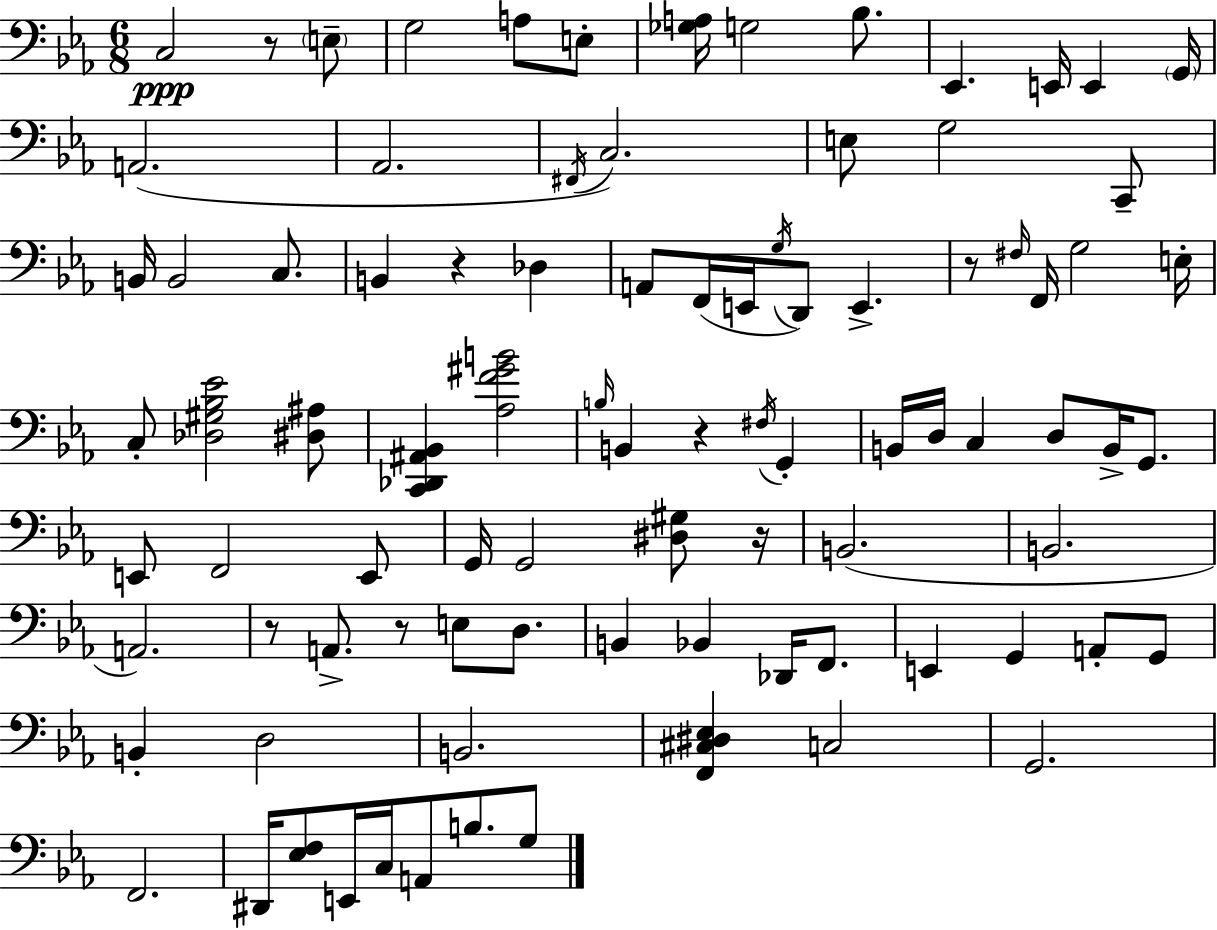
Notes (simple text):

C3/h R/e E3/e G3/h A3/e E3/e [Gb3,A3]/s G3/h Bb3/e. Eb2/q. E2/s E2/q G2/s A2/h. Ab2/h. {F#2/s} C3/h. E3/e G3/h C2/e B2/s B2/h C3/e. B2/q R/q Db3/q A2/e F2/s E2/s {G3/s} D2/e E2/q. R/e {F#3/s} F2/s G3/h E3/s C3/e [Db3,G#3,Bb3,Eb4]/h [D#3,A#3]/e [C2,Db2,A#2,Bb2]/q [Ab3,F4,G#4,B4]/h {B3/s} B2/q R/q {F#3/s} G2/q B2/s D3/s C3/q D3/e B2/s G2/e. E2/e F2/h E2/e G2/s G2/h [D#3,G#3]/e R/s B2/h. B2/h. A2/h. R/e A2/e. R/e E3/e D3/e. B2/q Bb2/q Db2/s F2/e. E2/q G2/q A2/e G2/e B2/q D3/h B2/h. [F2,C#3,D#3,Eb3]/q C3/h G2/h. F2/h. D#2/s [Eb3,F3]/e E2/s C3/s A2/e B3/e. G3/e